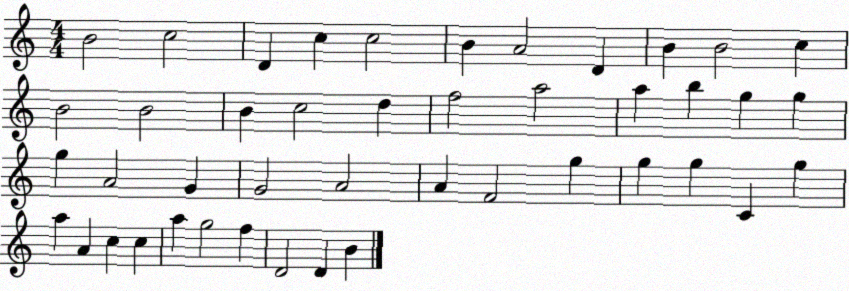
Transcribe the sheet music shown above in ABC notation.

X:1
T:
M:4/4
L:1/8
K:C
B4 c4 | D2 c2 c4 | B2 A4 D2 | B2 B4 c2 |
B4 B4 | B2 c4 d2 | f4 a4 | a2 b2 g2 g2 |
g2 A4 G2 | G4 A4 | A2 F4 g2 | g2 g2 C2 g2 |
a2 A2 c2 c2 | a2 g4 f2 | D4 D2 B2 |]